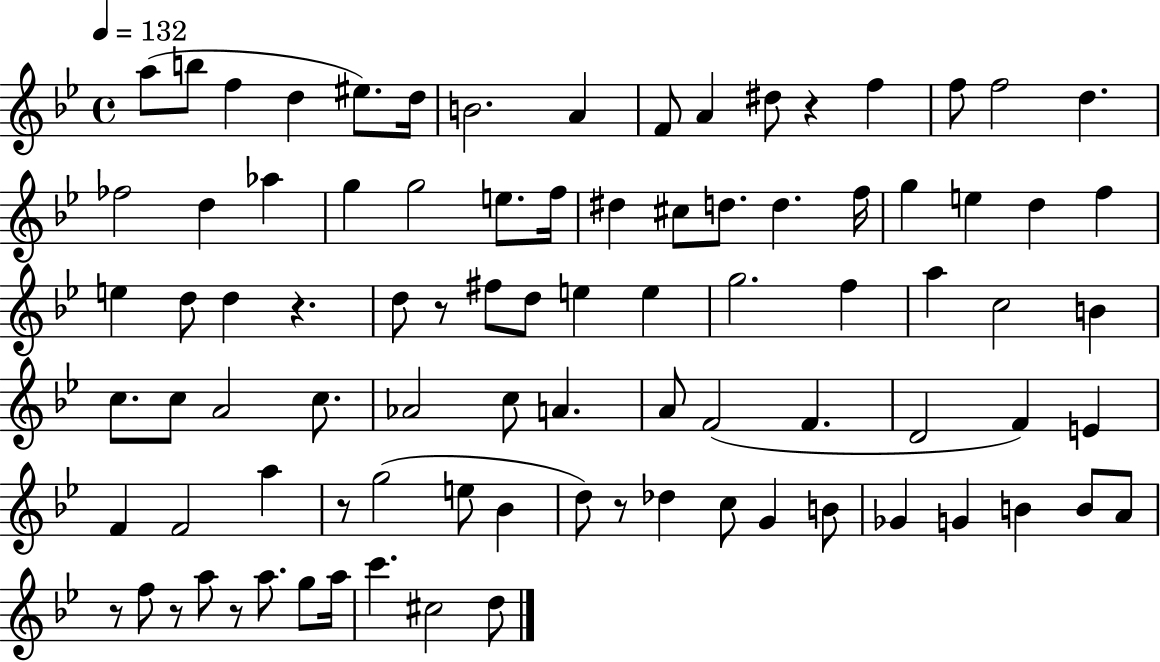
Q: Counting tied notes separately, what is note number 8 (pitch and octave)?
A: A4